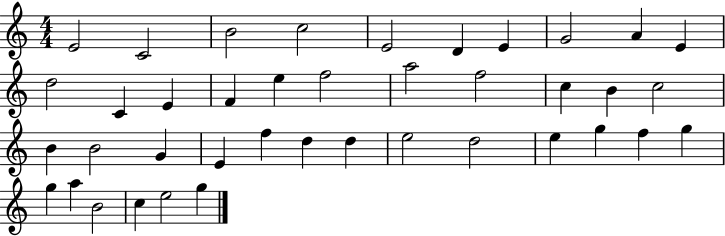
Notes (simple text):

E4/h C4/h B4/h C5/h E4/h D4/q E4/q G4/h A4/q E4/q D5/h C4/q E4/q F4/q E5/q F5/h A5/h F5/h C5/q B4/q C5/h B4/q B4/h G4/q E4/q F5/q D5/q D5/q E5/h D5/h E5/q G5/q F5/q G5/q G5/q A5/q B4/h C5/q E5/h G5/q